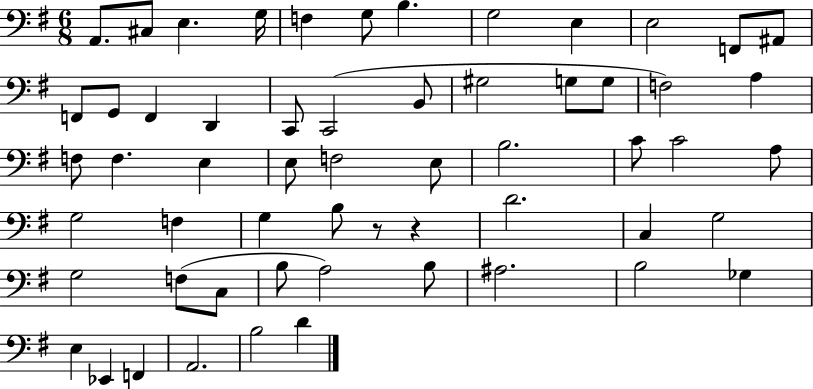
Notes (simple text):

A2/e. C#3/e E3/q. G3/s F3/q G3/e B3/q. G3/h E3/q E3/h F2/e A#2/e F2/e G2/e F2/q D2/q C2/e C2/h B2/e G#3/h G3/e G3/e F3/h A3/q F3/e F3/q. E3/q E3/e F3/h E3/e B3/h. C4/e C4/h A3/e G3/h F3/q G3/q B3/e R/e R/q D4/h. C3/q G3/h G3/h F3/e C3/e B3/e A3/h B3/e A#3/h. B3/h Gb3/q E3/q Eb2/q F2/q A2/h. B3/h D4/q